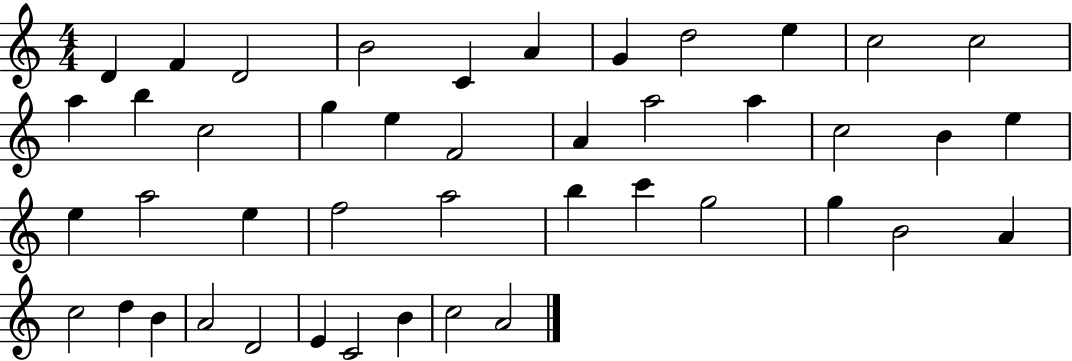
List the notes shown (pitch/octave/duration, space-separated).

D4/q F4/q D4/h B4/h C4/q A4/q G4/q D5/h E5/q C5/h C5/h A5/q B5/q C5/h G5/q E5/q F4/h A4/q A5/h A5/q C5/h B4/q E5/q E5/q A5/h E5/q F5/h A5/h B5/q C6/q G5/h G5/q B4/h A4/q C5/h D5/q B4/q A4/h D4/h E4/q C4/h B4/q C5/h A4/h